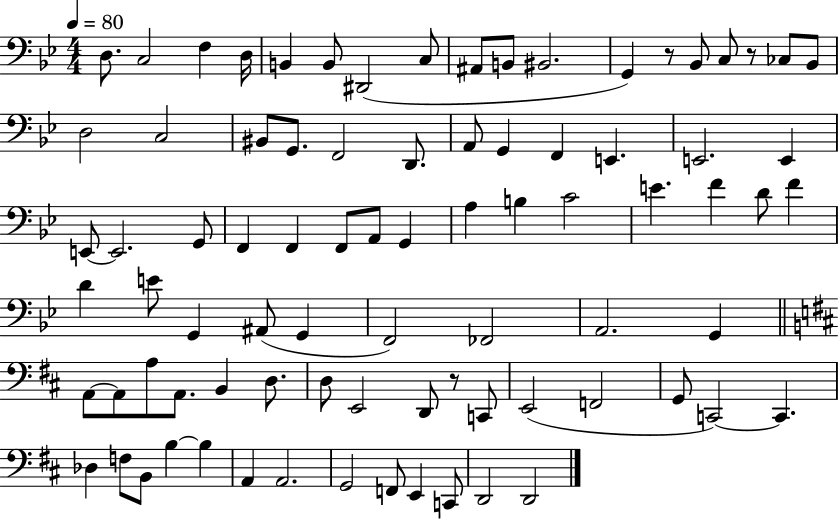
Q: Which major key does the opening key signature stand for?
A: Bb major